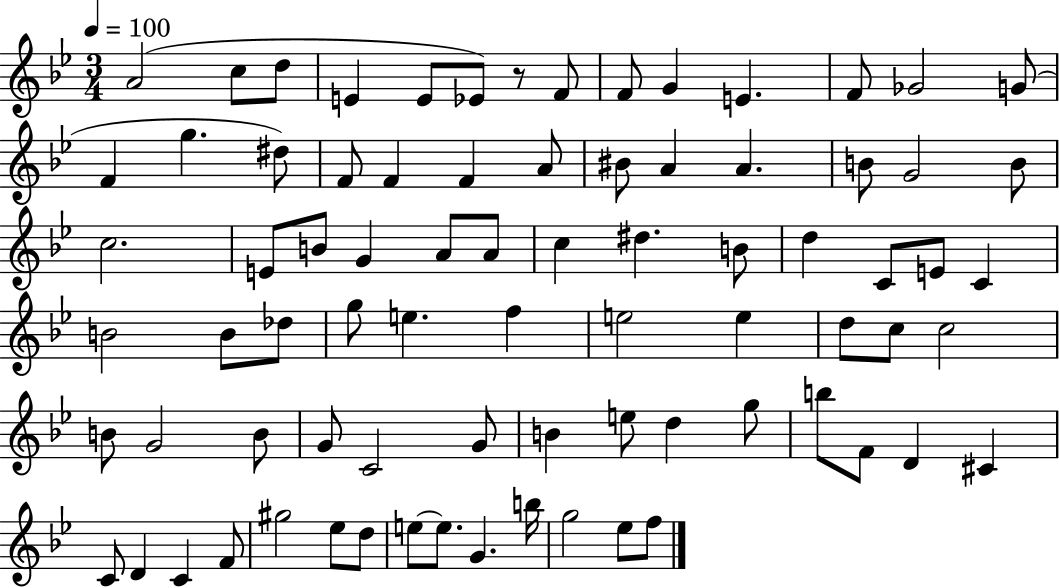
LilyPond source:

{
  \clef treble
  \numericTimeSignature
  \time 3/4
  \key bes \major
  \tempo 4 = 100
  a'2( c''8 d''8 | e'4 e'8 ees'8) r8 f'8 | f'8 g'4 e'4. | f'8 ges'2 g'8( | \break f'4 g''4. dis''8) | f'8 f'4 f'4 a'8 | bis'8 a'4 a'4. | b'8 g'2 b'8 | \break c''2. | e'8 b'8 g'4 a'8 a'8 | c''4 dis''4. b'8 | d''4 c'8 e'8 c'4 | \break b'2 b'8 des''8 | g''8 e''4. f''4 | e''2 e''4 | d''8 c''8 c''2 | \break b'8 g'2 b'8 | g'8 c'2 g'8 | b'4 e''8 d''4 g''8 | b''8 f'8 d'4 cis'4 | \break c'8 d'4 c'4 f'8 | gis''2 ees''8 d''8 | e''8~ e''8. g'4. b''16 | g''2 ees''8 f''8 | \break \bar "|."
}